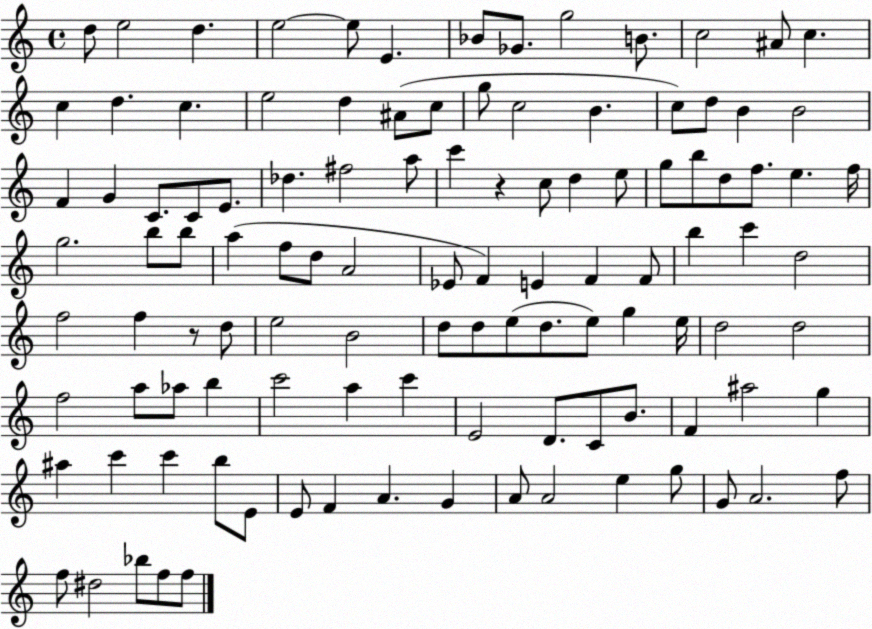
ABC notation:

X:1
T:
M:C
L:1/8
K:C
d e4 d3 | e4- e E3 | _B _G3/2 =g4 =B3/2 | c4 ^A c3 |
c2 d3 c3 | e4 d2 (^A c | g c4 B3 | c) d B2 B4 |
F2 G2 C3/2 C E3/2 | _d3 ^f4 a | c'2 z2 c d2 e | g b d f3/2 e3 f/2 |
g6 b b | (a2 f d A4 | _E F2) =E2 F2 F | b2 c'2 d4 |
f4 f2 z d | e4 B4 | d d (e d3/2 e) g2 e/2 | d4 d4 |
f4 a _a b2 | c'4 a2 c'2 | E4 D3/2 C B3/2 | F2 ^a4 g2 |
^a2 c'2 c'2 b E | E F2 A3 G2 | A A4 e2 g | G A6 f |
f ^d4 _b f f |]